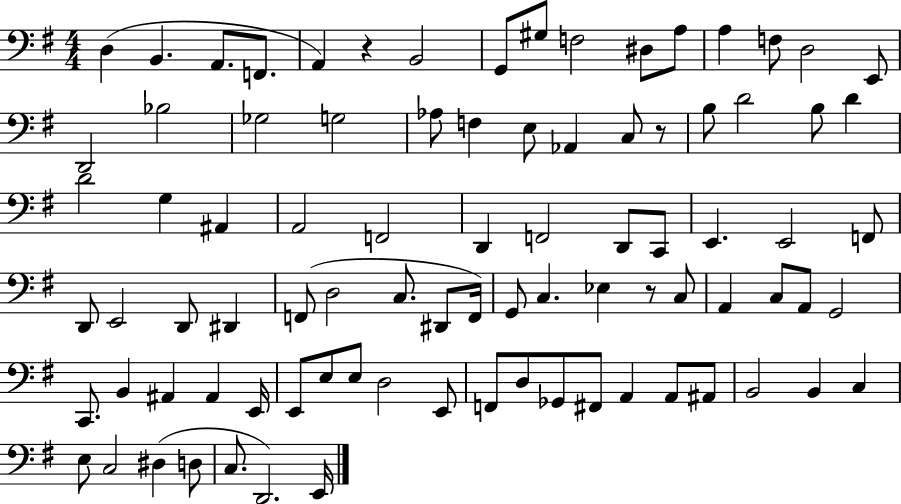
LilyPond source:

{
  \clef bass
  \numericTimeSignature
  \time 4/4
  \key g \major
  d4( b,4. a,8. f,8. | a,4) r4 b,2 | g,8 gis8 f2 dis8 a8 | a4 f8 d2 e,8 | \break d,2 bes2 | ges2 g2 | aes8 f4 e8 aes,4 c8 r8 | b8 d'2 b8 d'4 | \break d'2 g4 ais,4 | a,2 f,2 | d,4 f,2 d,8 c,8 | e,4. e,2 f,8 | \break d,8 e,2 d,8 dis,4 | f,8( d2 c8. dis,8 f,16) | g,8 c4. ees4 r8 c8 | a,4 c8 a,8 g,2 | \break c,8. b,4 ais,4 ais,4 e,16 | e,8 e8 e8 d2 e,8 | f,8 d8 ges,8 fis,8 a,4 a,8 ais,8 | b,2 b,4 c4 | \break e8 c2 dis4( d8 | c8. d,2.) e,16 | \bar "|."
}